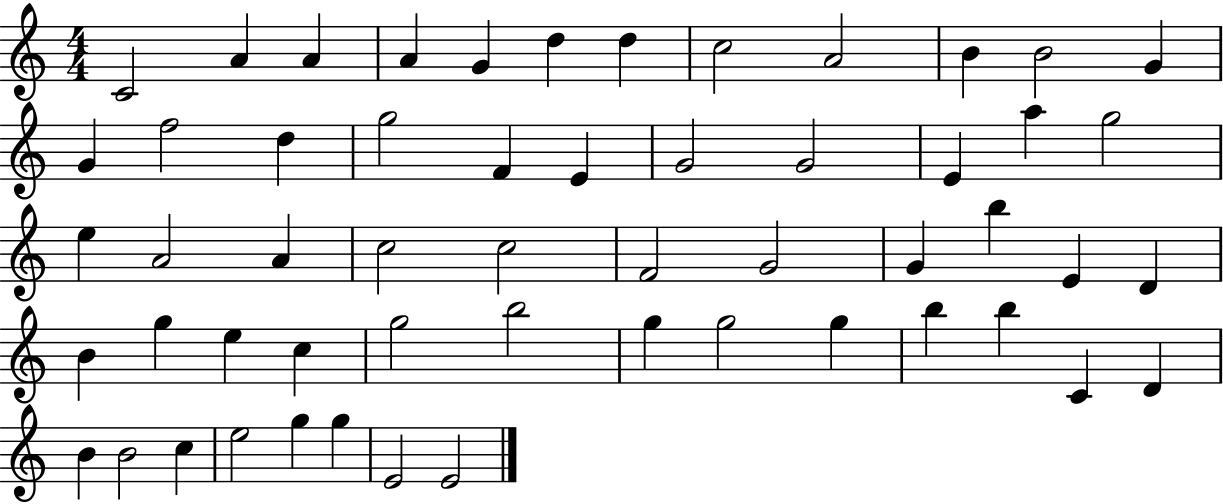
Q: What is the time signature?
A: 4/4